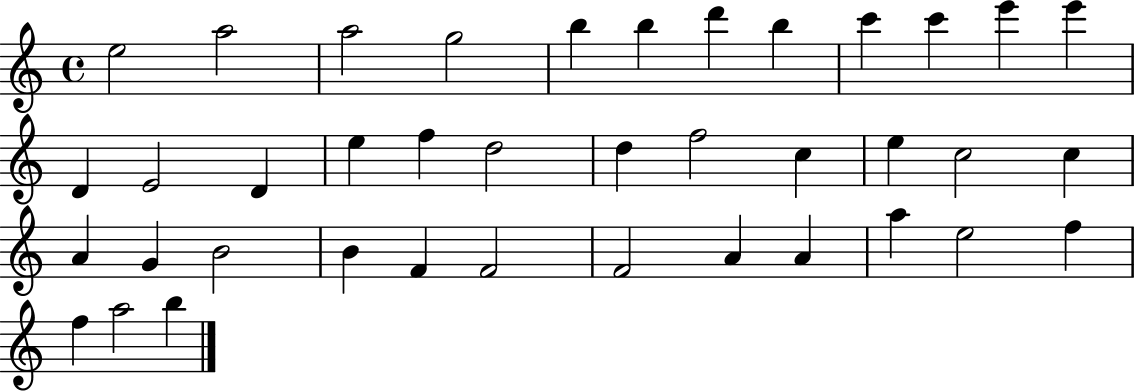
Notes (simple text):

E5/h A5/h A5/h G5/h B5/q B5/q D6/q B5/q C6/q C6/q E6/q E6/q D4/q E4/h D4/q E5/q F5/q D5/h D5/q F5/h C5/q E5/q C5/h C5/q A4/q G4/q B4/h B4/q F4/q F4/h F4/h A4/q A4/q A5/q E5/h F5/q F5/q A5/h B5/q